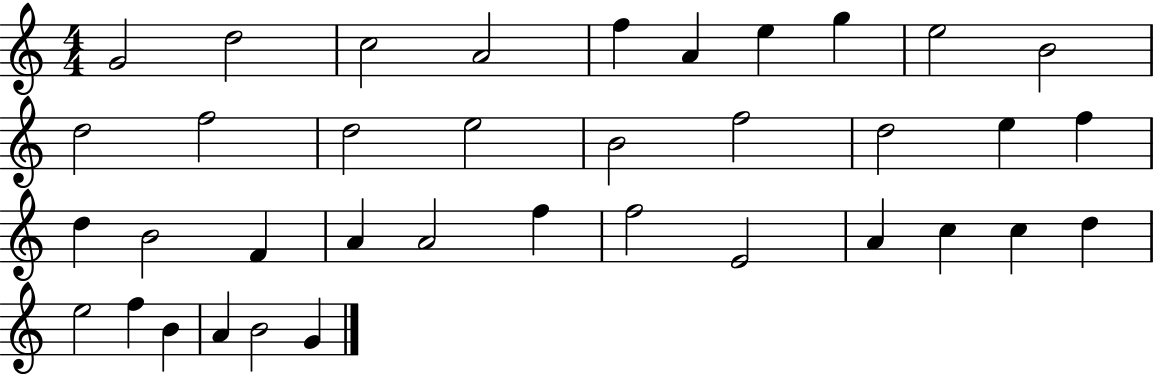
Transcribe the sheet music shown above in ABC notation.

X:1
T:
M:4/4
L:1/8
K:C
G4 d4 | c4 A4 | f2 A2 e2 g2 | e4 B4 |
d4 f4 | d4 e4 | B4 f4 | d4 e2 f2 |
d2 B4 F2 | A2 A4 f2 | f4 E4 | A2 c2 c2 d2 |
e4 f2 B2 | A2 B4 G2 |]